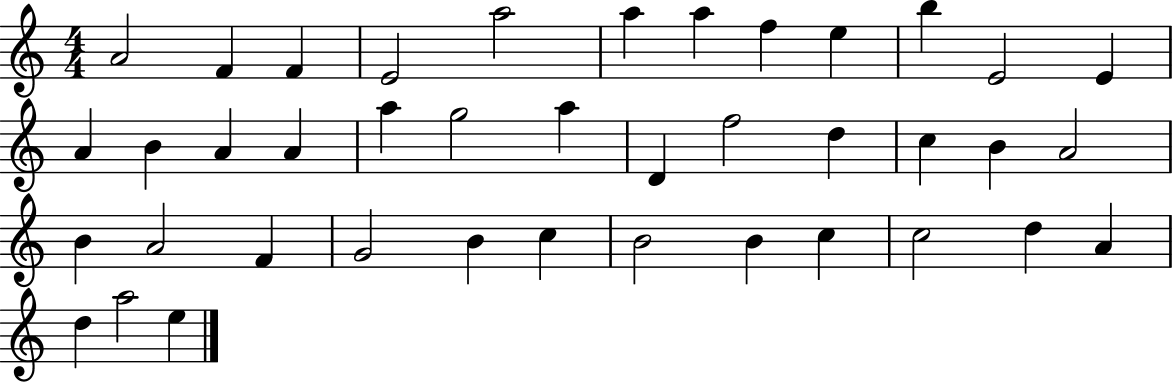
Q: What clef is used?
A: treble